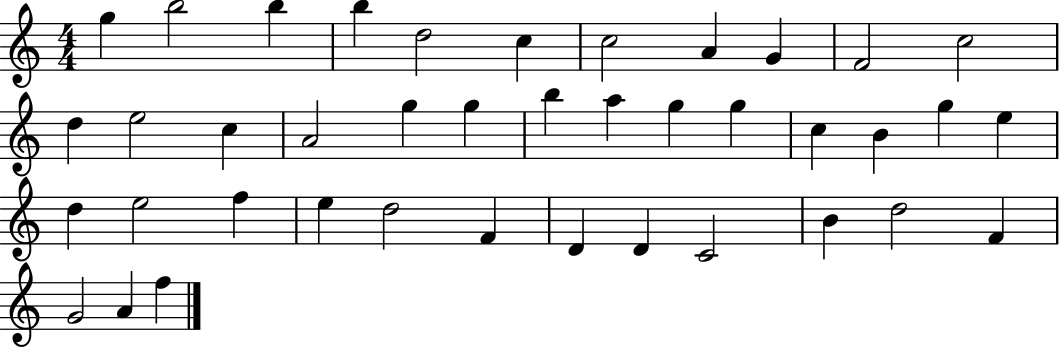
{
  \clef treble
  \numericTimeSignature
  \time 4/4
  \key c \major
  g''4 b''2 b''4 | b''4 d''2 c''4 | c''2 a'4 g'4 | f'2 c''2 | \break d''4 e''2 c''4 | a'2 g''4 g''4 | b''4 a''4 g''4 g''4 | c''4 b'4 g''4 e''4 | \break d''4 e''2 f''4 | e''4 d''2 f'4 | d'4 d'4 c'2 | b'4 d''2 f'4 | \break g'2 a'4 f''4 | \bar "|."
}